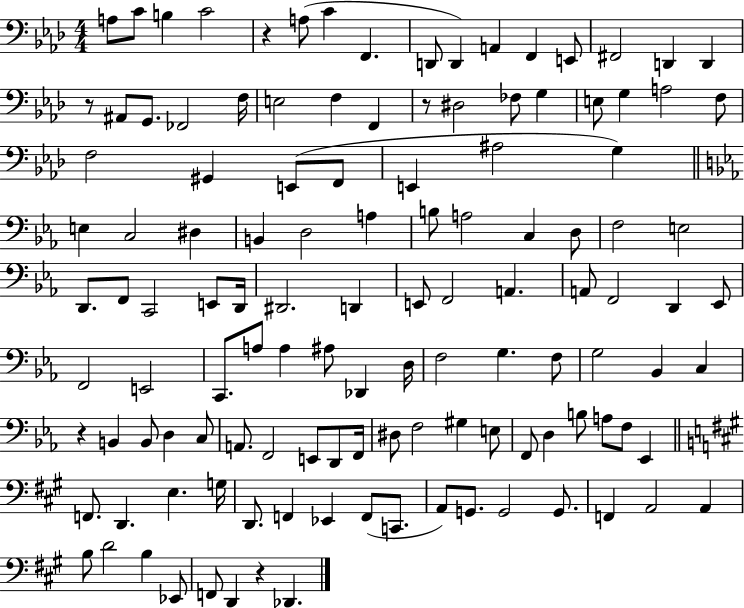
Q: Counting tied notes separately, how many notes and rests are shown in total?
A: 123